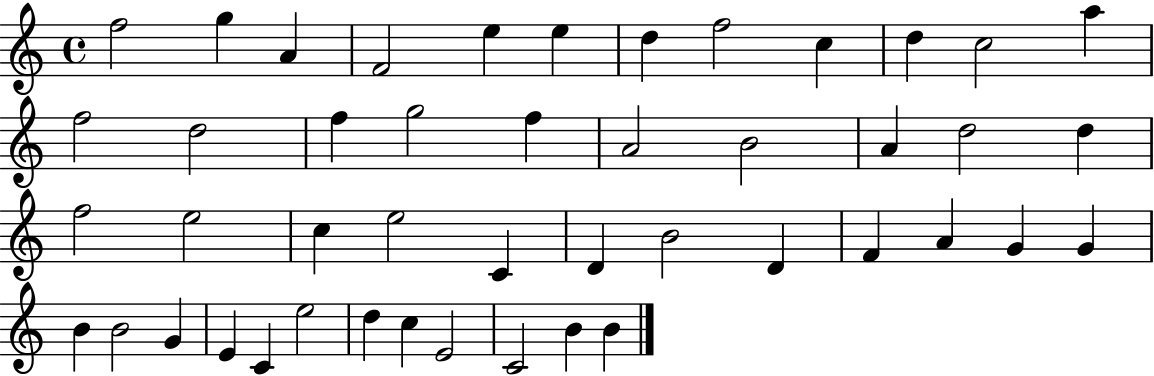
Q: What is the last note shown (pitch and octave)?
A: B4